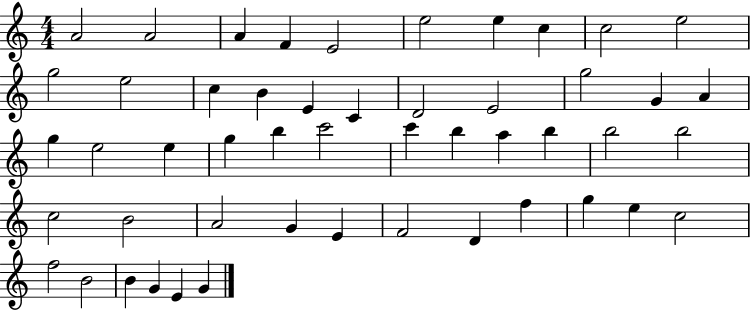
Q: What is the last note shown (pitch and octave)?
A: G4